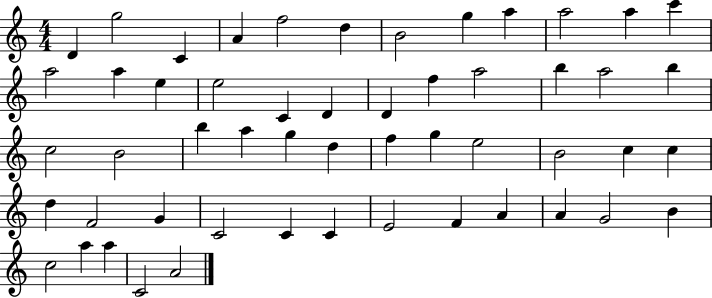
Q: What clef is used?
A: treble